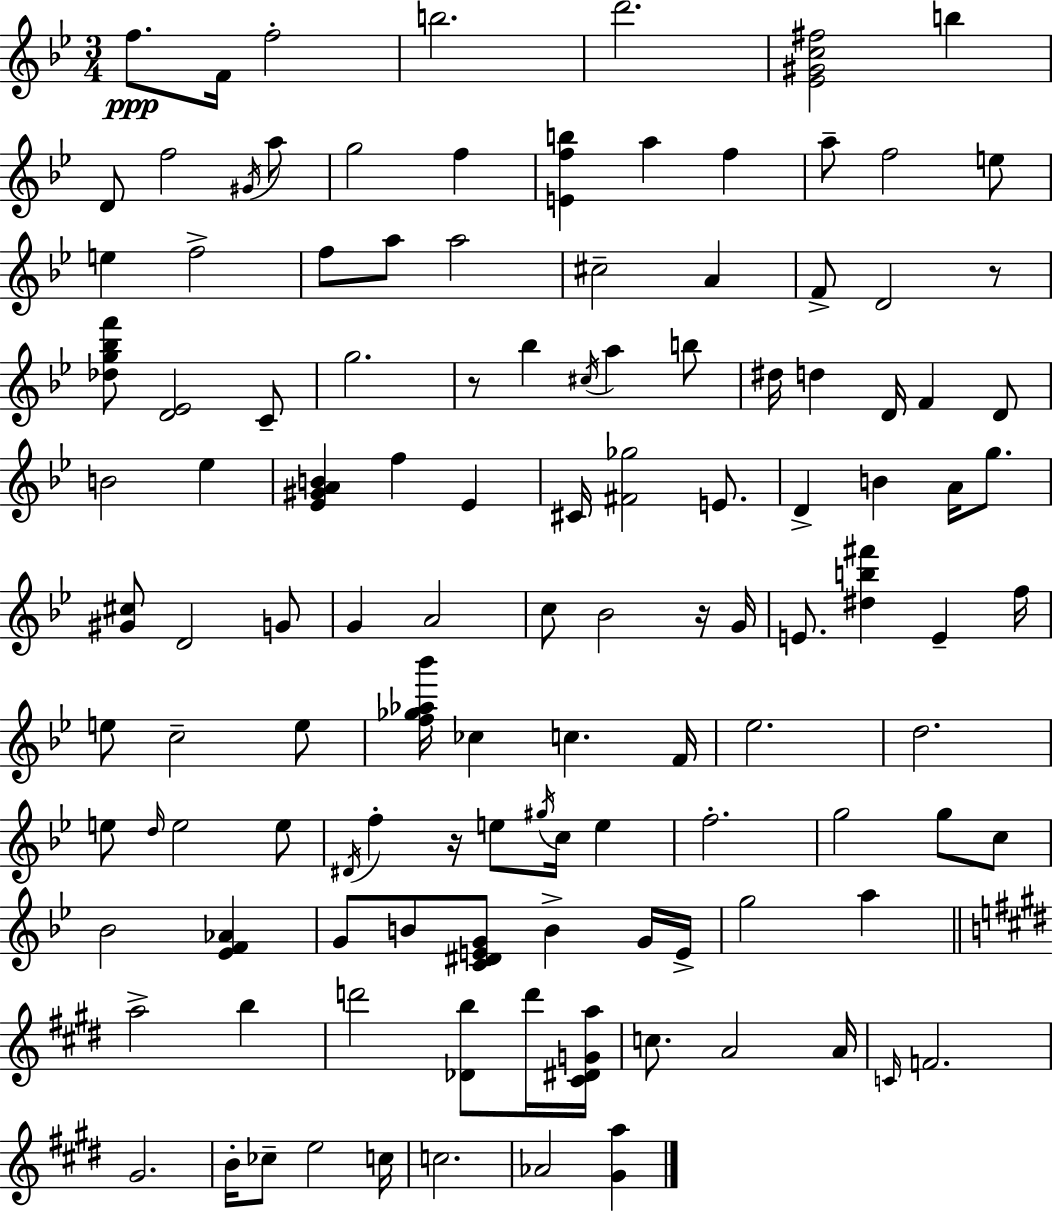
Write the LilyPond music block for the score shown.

{
  \clef treble
  \numericTimeSignature
  \time 3/4
  \key g \minor
  f''8.\ppp f'16 f''2-. | b''2. | d'''2. | <ees' gis' c'' fis''>2 b''4 | \break d'8 f''2 \acciaccatura { gis'16 } a''8 | g''2 f''4 | <e' f'' b''>4 a''4 f''4 | a''8-- f''2 e''8 | \break e''4 f''2-> | f''8 a''8 a''2 | cis''2-- a'4 | f'8-> d'2 r8 | \break <des'' g'' bes'' f'''>8 <d' ees'>2 c'8-- | g''2. | r8 bes''4 \acciaccatura { cis''16 } a''4 b''8 | dis''16 d''4 d'16 f'4 d'8 | \break b'2 ees''4 | <ees' gis' a' b'>4 f''4 ees'4 | cis'16 <fis' ges''>2 e'8. | d'4-> b'4 a'16 g''8. | \break <gis' cis''>8 d'2 g'8 | g'4 a'2 | c''8 bes'2 r16 g'16 | e'8. <dis'' b'' fis'''>4 e'4-- f''16 | \break e''8 c''2-- e''8 | <f'' ges'' aes'' bes'''>16 ces''4 c''4. f'16 | ees''2. | d''2. | \break e''8 \grace { d''16 } e''2 e''8 | \acciaccatura { dis'16 } f''4-. r16 e''8 \acciaccatura { gis''16 } c''16 e''4 | f''2.-. | g''2 g''8 c''8 | \break bes'2 <ees' f' aes'>4 | g'8 b'8 <c' dis' e' g'>8 b'4-> g'16 e'16-> | g''2 a''4 | \bar "||" \break \key e \major a''2-> b''4 | d'''2 <des' b''>8 d'''16 <cis' dis' g' a''>16 | c''8. a'2 a'16 | \grace { c'16 } f'2. | \break gis'2. | b'16-. ces''8-- e''2 c''16 | c''2. | aes'2 <gis' a''>4 | \break \bar "|."
}